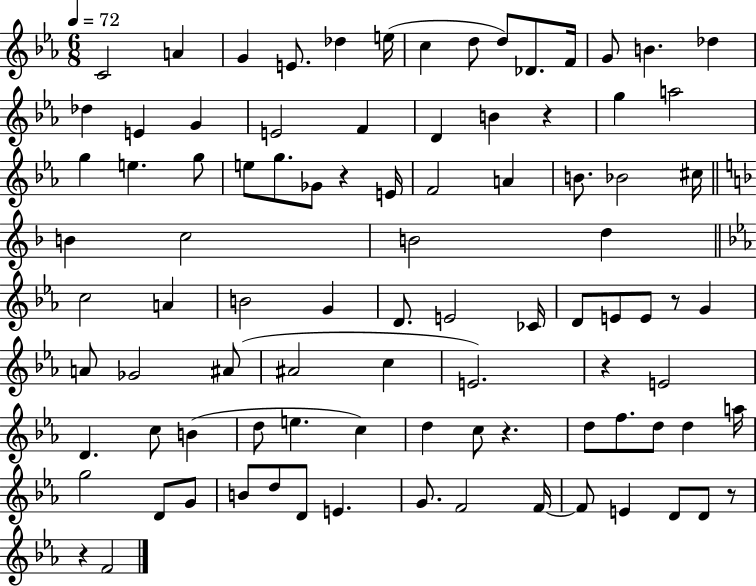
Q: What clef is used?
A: treble